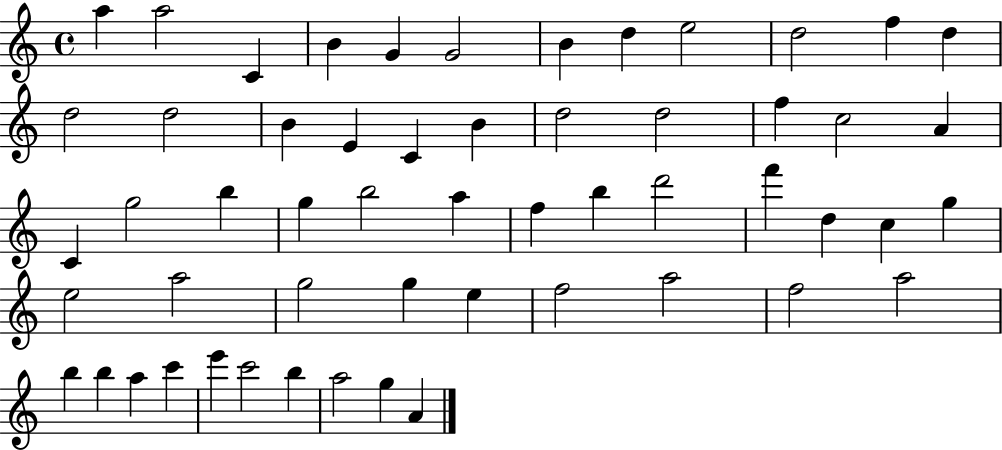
X:1
T:
M:C
L:1/8
K:C
a2 a4 C2 | B2 G2 G4 | B2 d2 e4 | d4 f2 d2 |
d4 d4 | B2 E2 C2 B2 | d4 d4 | f2 c4 A2 |
C2 g4 b2 | g2 b4 a2 | f2 b2 d'4 | f'2 d2 c2 g2 |
e4 a4 | g4 g2 e2 | f4 a4 | f4 a4 |
b2 b2 a2 c'2 | e'2 c'4 b2 | a4 g2 A2 |]